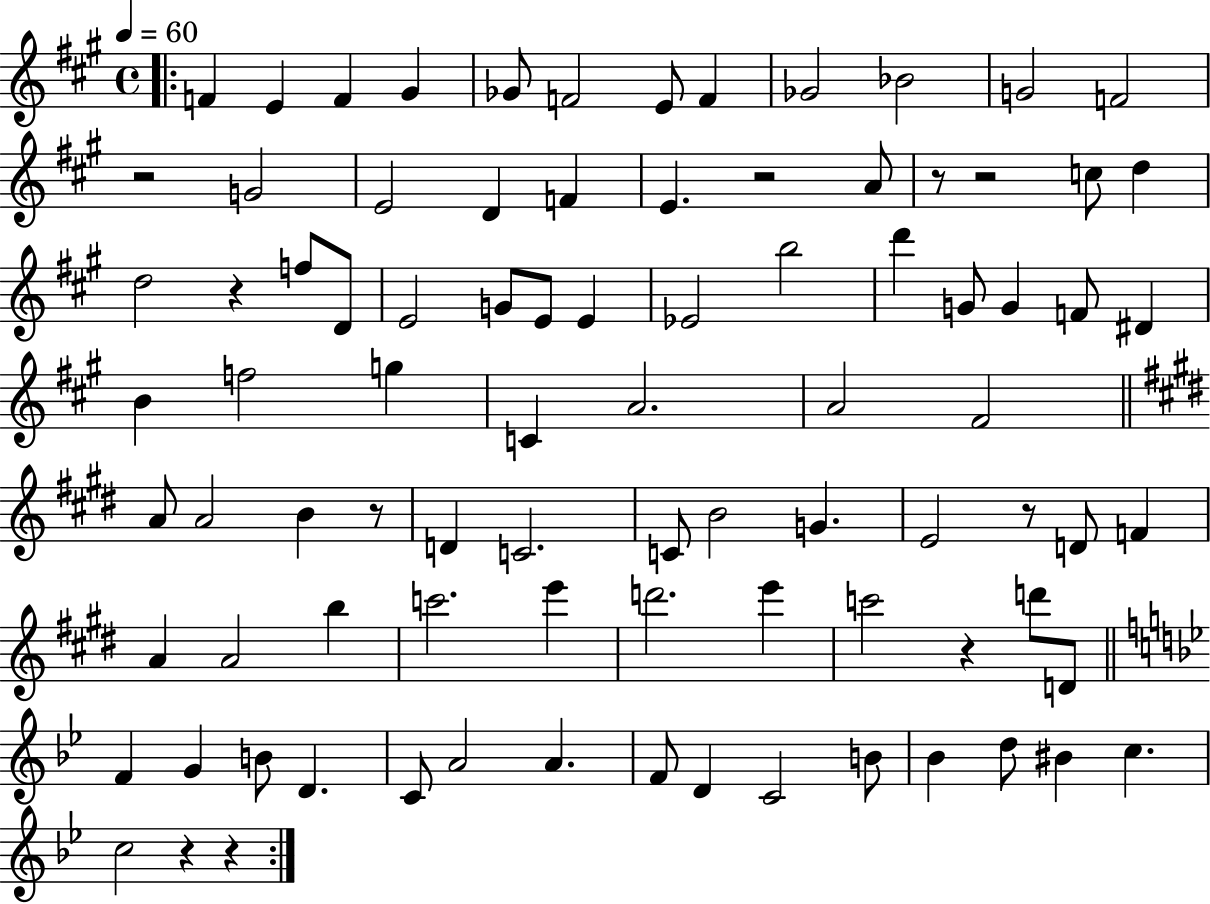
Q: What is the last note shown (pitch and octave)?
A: C5